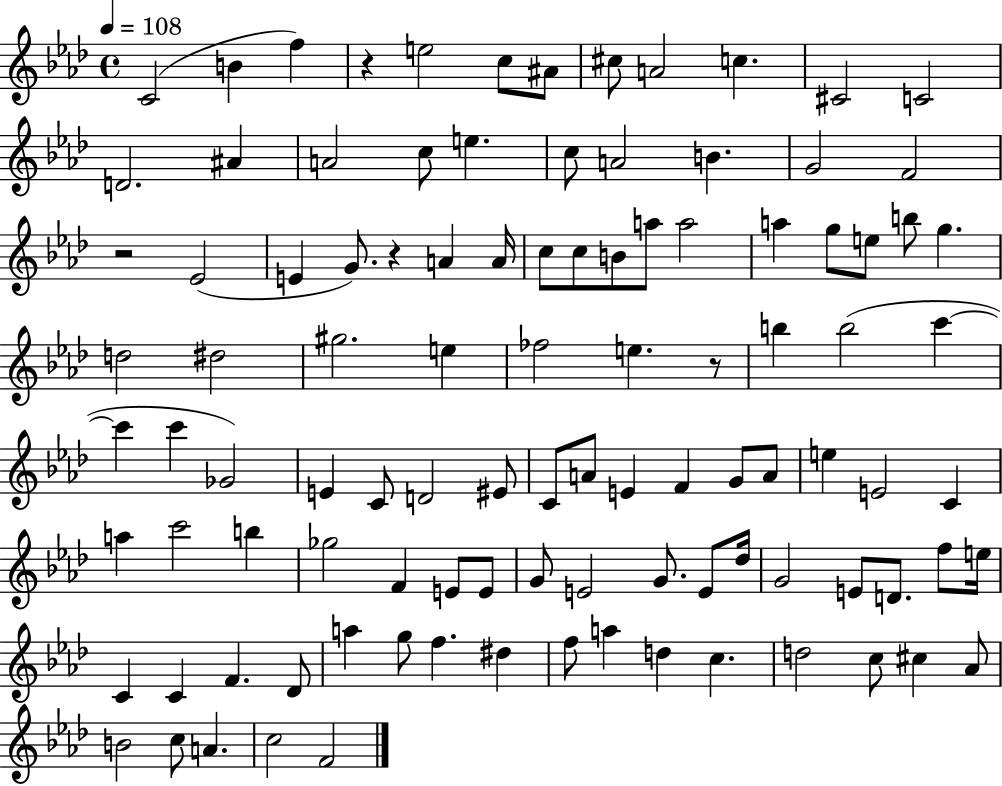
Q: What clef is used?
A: treble